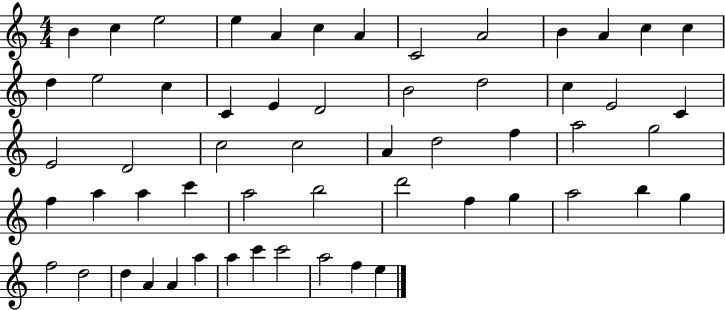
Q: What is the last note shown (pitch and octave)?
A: E5